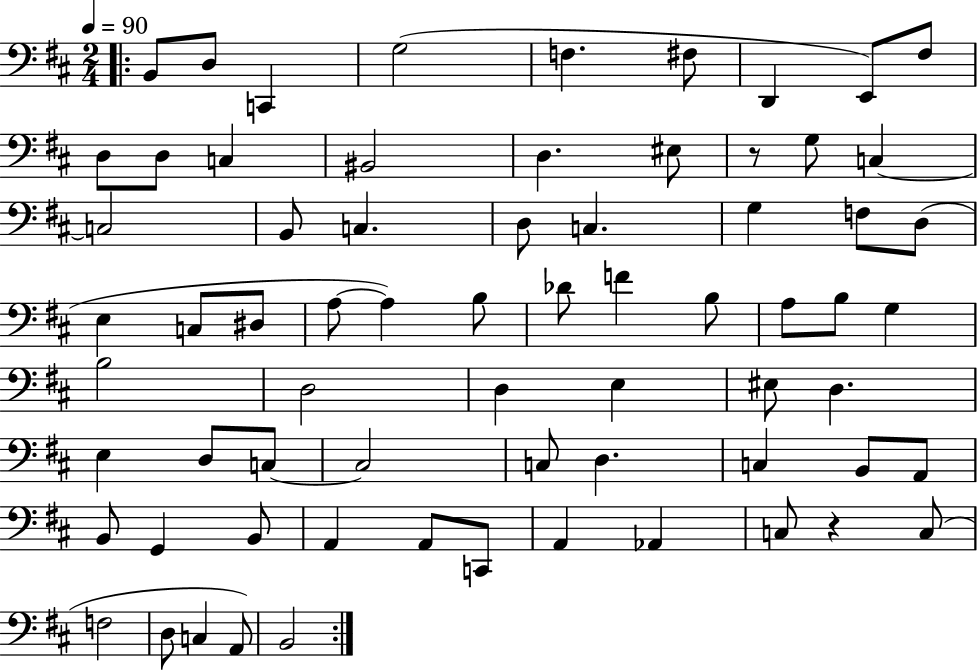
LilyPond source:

{
  \clef bass
  \numericTimeSignature
  \time 2/4
  \key d \major
  \tempo 4 = 90
  \repeat volta 2 { \bar ".|:" b,8 d8 c,4 | g2( | f4. fis8 | d,4 e,8) fis8 | \break d8 d8 c4 | bis,2 | d4. eis8 | r8 g8 c4~ | \break c2 | b,8 c4. | d8 c4. | g4 f8 d8( | \break e4 c8 dis8 | a8~ a4) b8 | des'8 f'4 b8 | a8 b8 g4 | \break b2 | d2 | d4 e4 | eis8 d4. | \break e4 d8 c8~ | c2 | c8 d4. | c4 b,8 a,8 | \break b,8 g,4 b,8 | a,4 a,8 c,8 | a,4 aes,4 | c8 r4 c8( | \break f2 | d8 c4 a,8) | b,2 | }
}